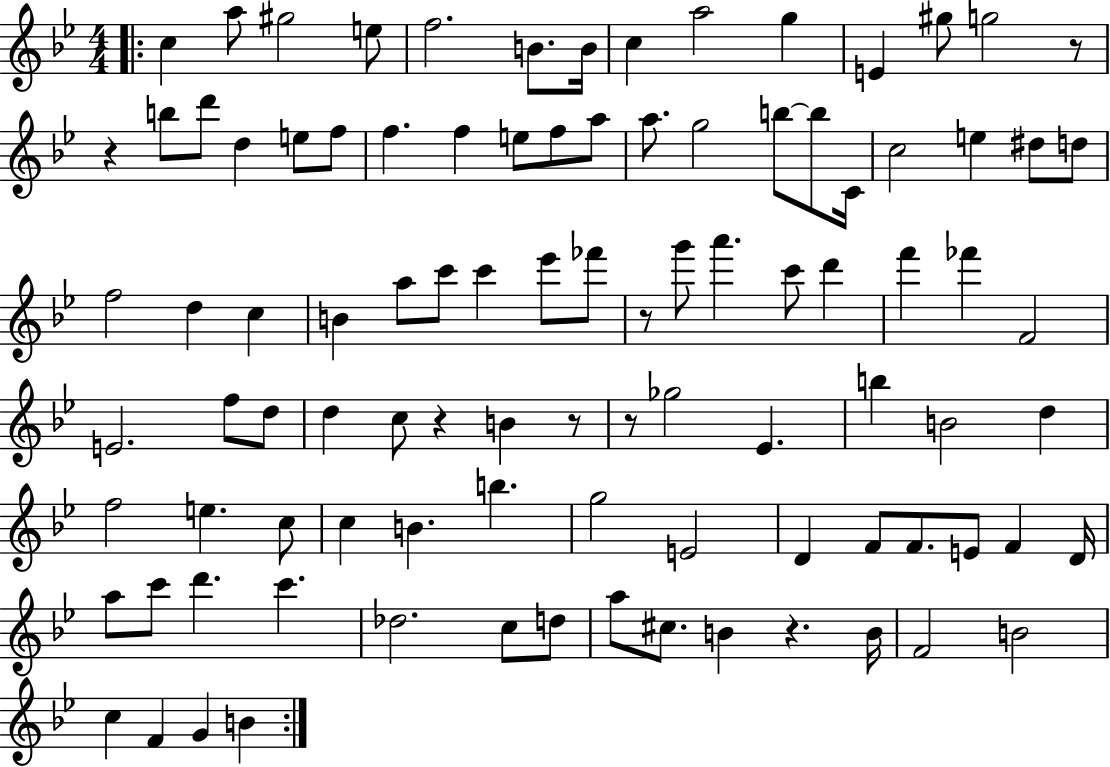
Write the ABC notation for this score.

X:1
T:
M:4/4
L:1/8
K:Bb
|: c2 a ^g4 =e | f6 =B3/2 =B/2 | c2 a4 g2 | =E2 ^g =g4 z |
z2 =b d' d2 =e f | f3 f2 =e f a | a3/2 g4 =b- =b C/2 | c4 =e2 ^d =d |
f4 d2 c2 | =B2 a c' c'2 e' _f' | z g' a'3 c' d'2 | f'2 _f'2 =F4 |
=E6 f d | d2 c z2 =B2 z | z _g4 E3 | =b2 =B4 d2 |
f4 =e3 c | c2 =B3 =b3 | g4 =E4 | D2 F F3/2 =E F2 D/2 |
a c' d'3 c'3 | _d6 c =d | a ^c3/2 =B2 z3 =B/2 | F4 =B4 |
c2 F2 G2 =B2 :|